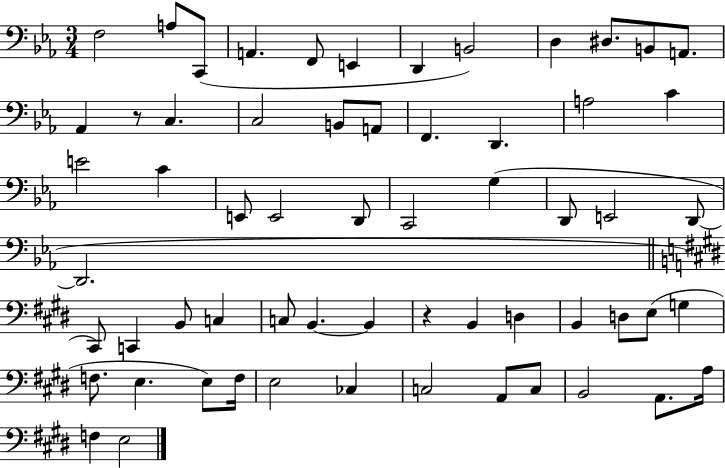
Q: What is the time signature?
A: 3/4